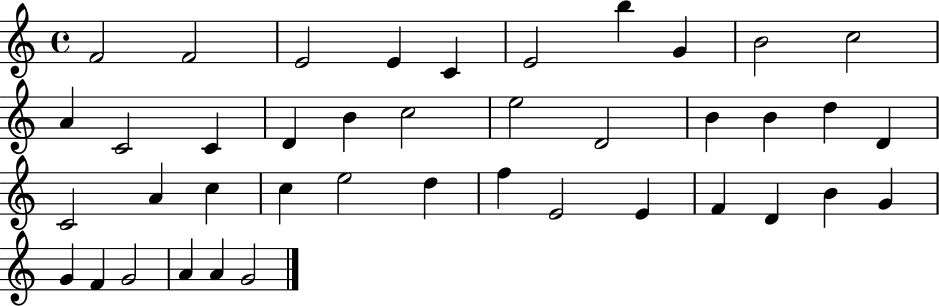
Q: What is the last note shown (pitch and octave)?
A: G4